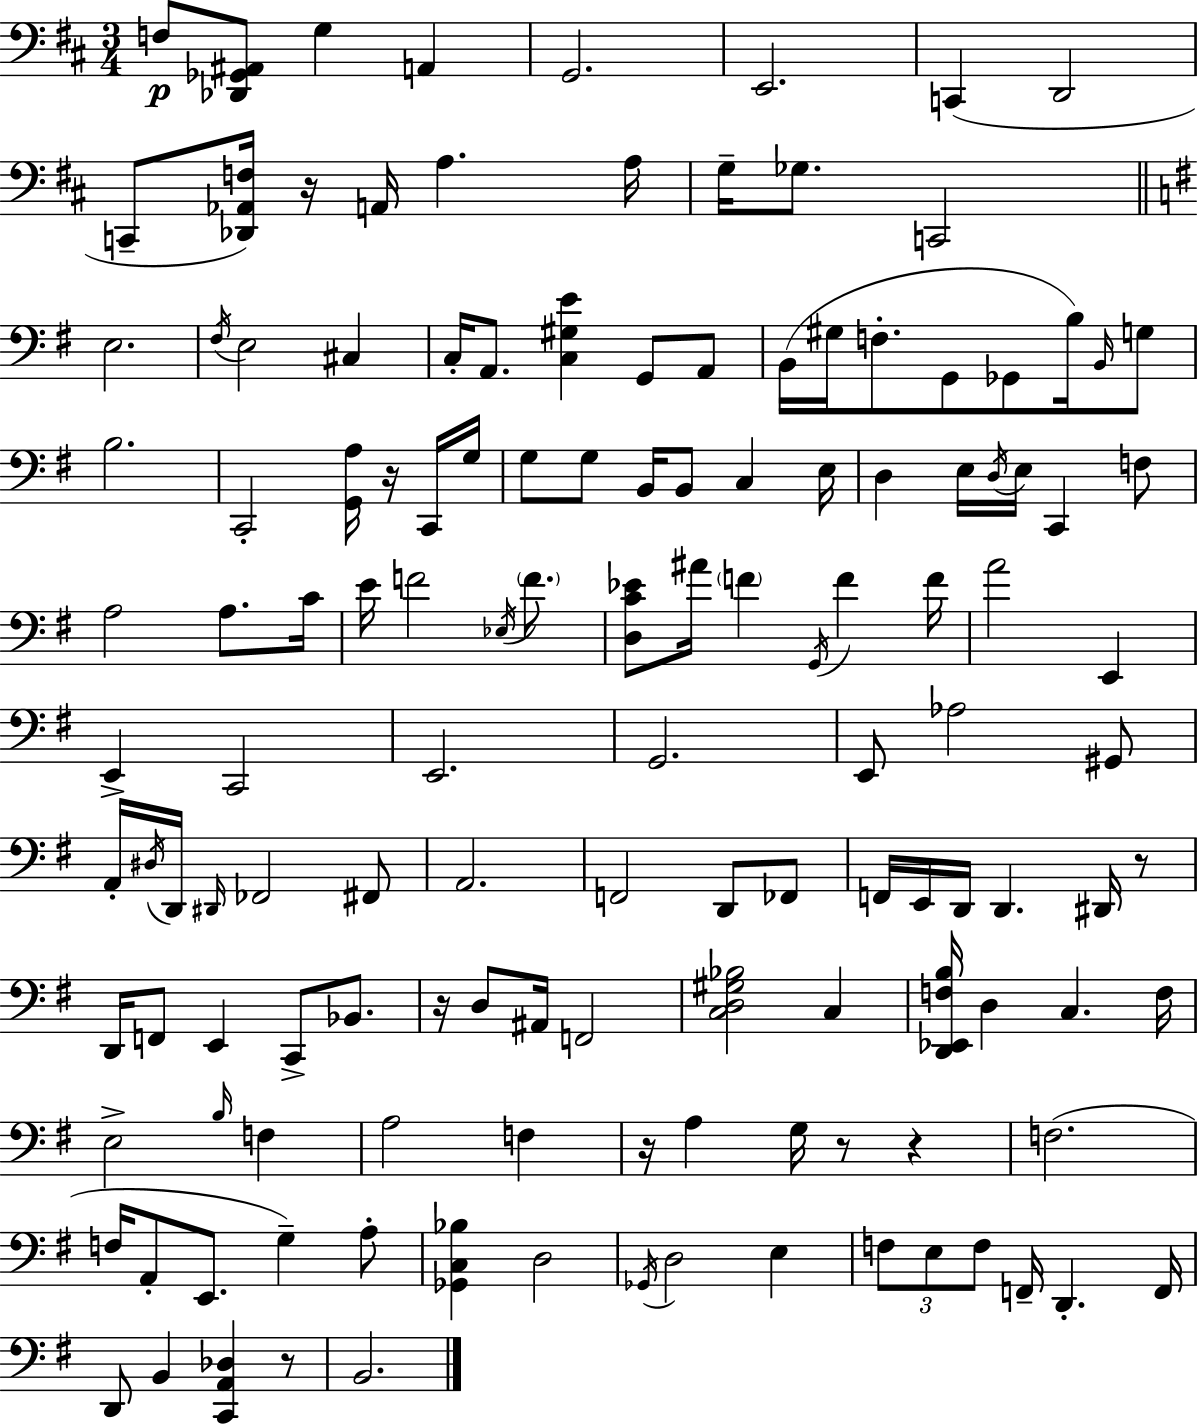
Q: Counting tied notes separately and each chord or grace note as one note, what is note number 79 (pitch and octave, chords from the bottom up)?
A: A2